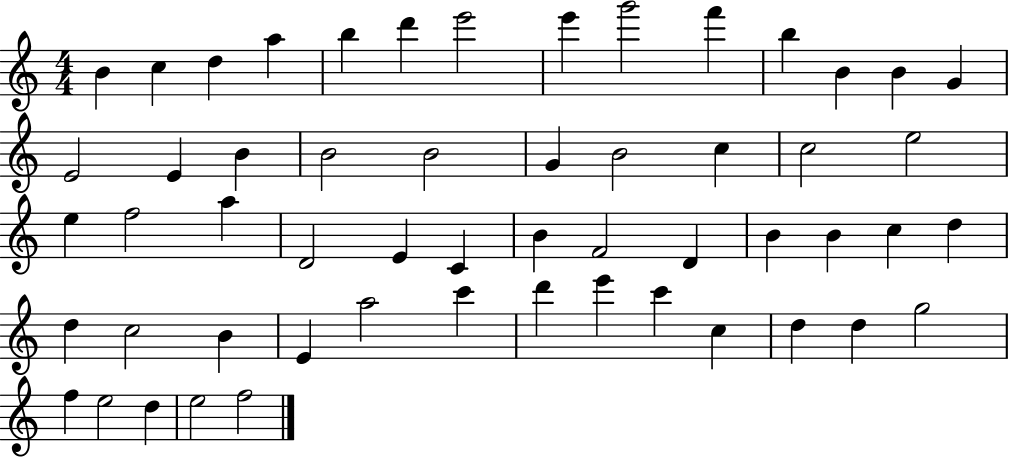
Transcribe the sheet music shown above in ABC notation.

X:1
T:
M:4/4
L:1/8
K:C
B2 c2 d2 a2 | b2 d'2 e'4 | e'2 g'4 f'2 | b2 B2 B2 G2 |
E4 E2 B2 | B4 B4 | G2 B4 c2 | c4 e4 |
e2 f4 a2 | D4 E2 C2 | B2 F4 D2 | B2 B2 c2 d2 |
d2 c4 B2 | E2 a4 c'2 | d'2 e'2 c'2 c2 | d2 d2 g4 |
f2 e4 d2 | e4 f4 |]